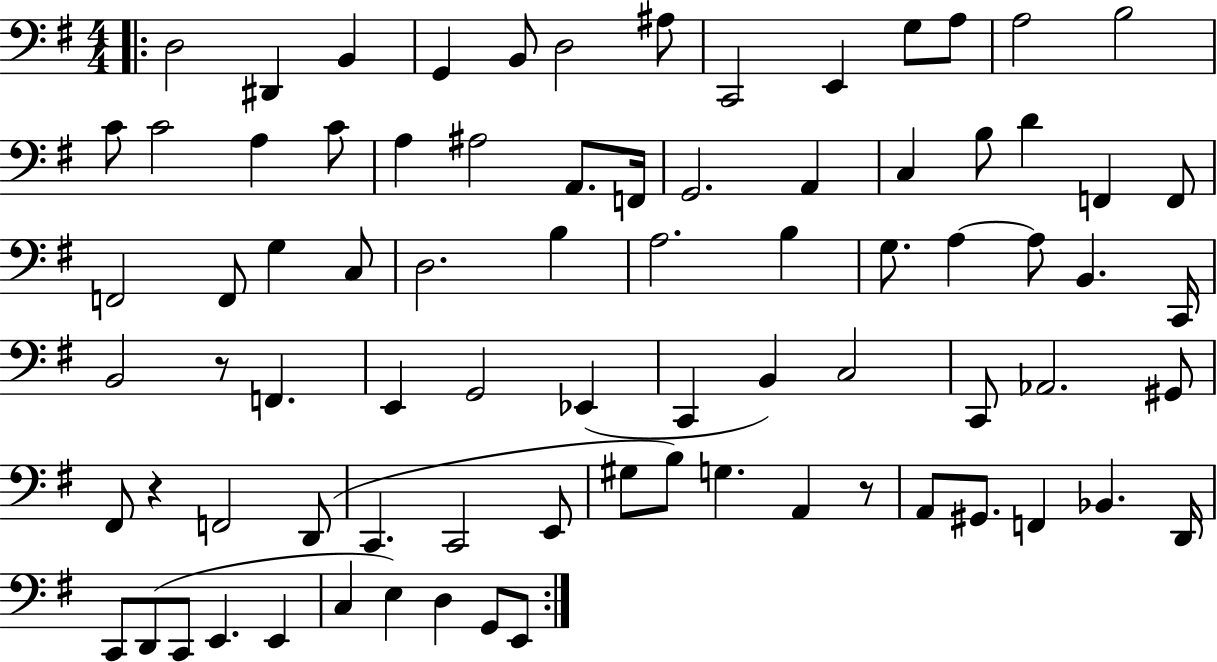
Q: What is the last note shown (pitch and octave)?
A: E2